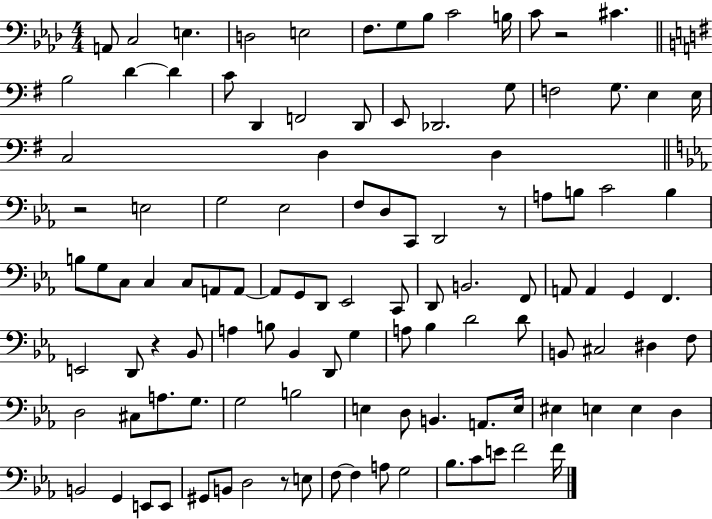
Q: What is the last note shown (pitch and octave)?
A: F4